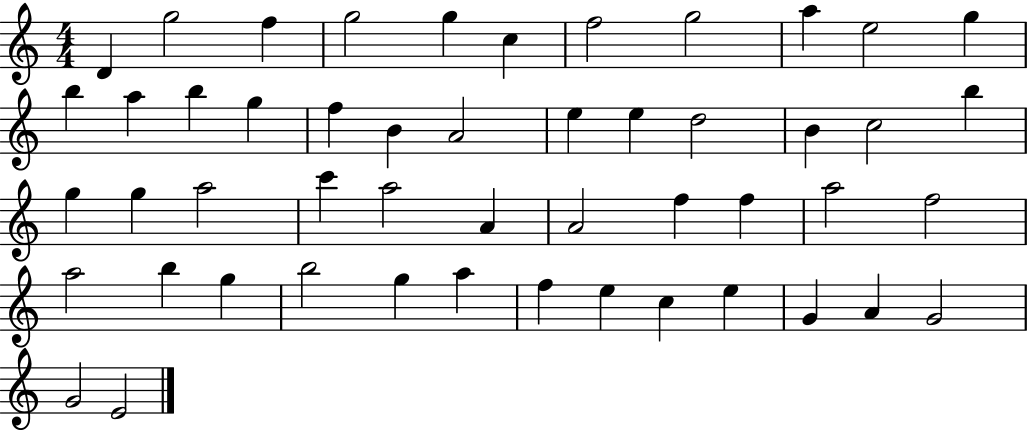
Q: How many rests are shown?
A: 0